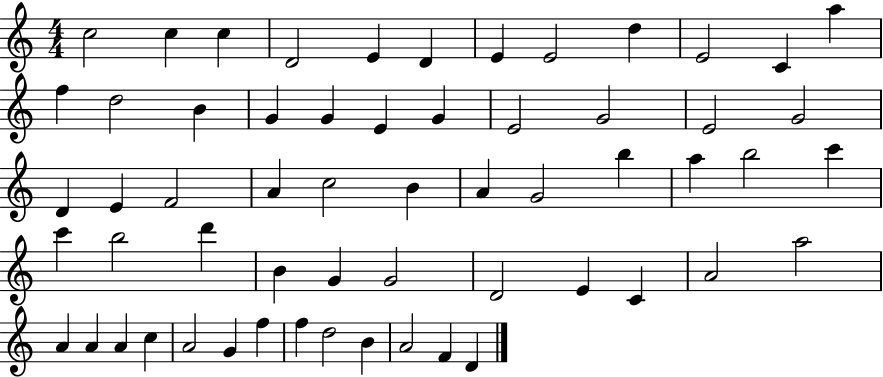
X:1
T:
M:4/4
L:1/8
K:C
c4 c2 c2 | D4 E2 D2 | E2 E4 d2 | E4 C2 a2 |
f2 d4 B2 | G2 G2 E2 G2 | E4 G4 | E4 G4 |
D2 E2 F4 | A2 c4 B2 | A2 G4 b2 | a2 b4 c'2 |
c'2 b4 d'2 | B2 G2 G4 | D4 E2 C2 | A4 a4 |
A2 A2 A2 c2 | A4 G2 f2 | f2 d4 B2 | A4 F2 D2 |]